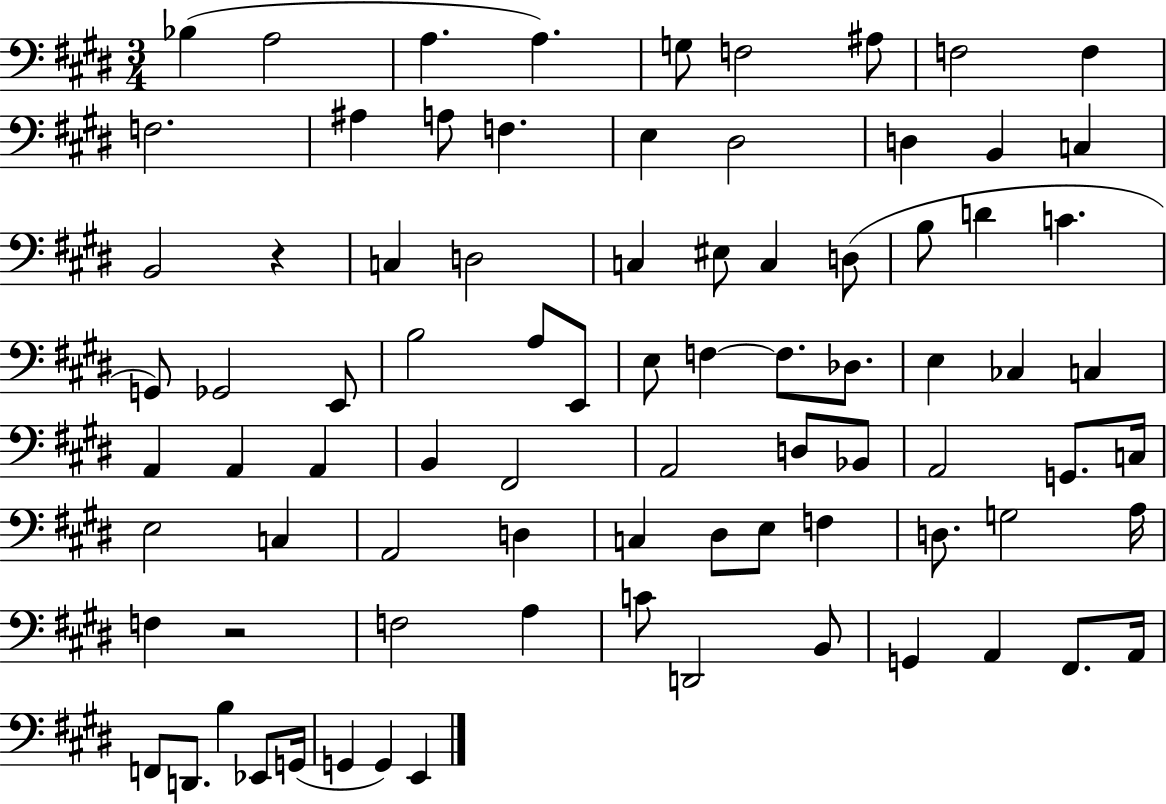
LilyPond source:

{
  \clef bass
  \numericTimeSignature
  \time 3/4
  \key e \major
  bes4( a2 | a4. a4.) | g8 f2 ais8 | f2 f4 | \break f2. | ais4 a8 f4. | e4 dis2 | d4 b,4 c4 | \break b,2 r4 | c4 d2 | c4 eis8 c4 d8( | b8 d'4 c'4. | \break g,8) ges,2 e,8 | b2 a8 e,8 | e8 f4~ f8. des8. | e4 ces4 c4 | \break a,4 a,4 a,4 | b,4 fis,2 | a,2 d8 bes,8 | a,2 g,8. c16 | \break e2 c4 | a,2 d4 | c4 dis8 e8 f4 | d8. g2 a16 | \break f4 r2 | f2 a4 | c'8 d,2 b,8 | g,4 a,4 fis,8. a,16 | \break f,8 d,8. b4 ees,8 g,16( | g,4 g,4) e,4 | \bar "|."
}